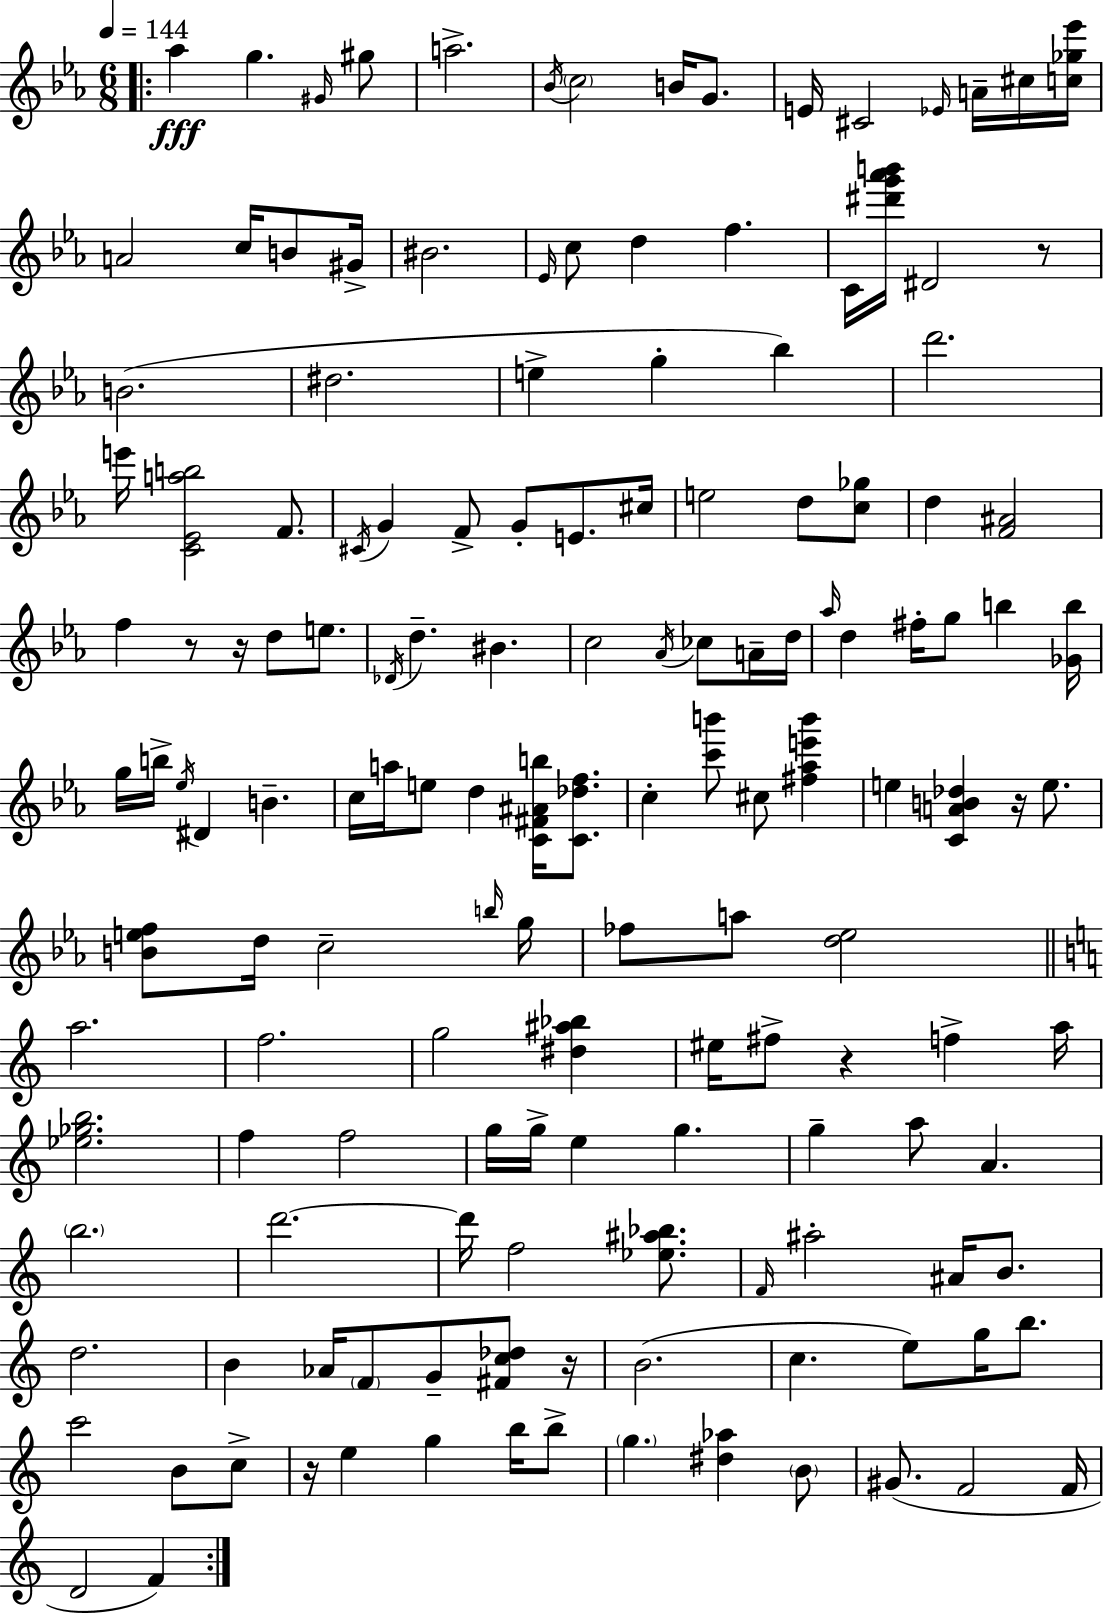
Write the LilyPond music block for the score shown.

{
  \clef treble
  \numericTimeSignature
  \time 6/8
  \key c \minor
  \tempo 4 = 144
  \repeat volta 2 { \bar ".|:" aes''4\fff g''4. \grace { gis'16 } gis''8 | a''2.-> | \acciaccatura { bes'16 } \parenthesize c''2 b'16 g'8. | e'16 cis'2 \grace { ees'16 } a'16-- cis''16 <c'' ges'' ees'''>16 | \break a'2 c''16 b'8 gis'16-> | bis'2. | \grace { ees'16 } c''8 d''4 f''4. | c'16 <dis''' g''' aes''' b'''>16 dis'2 r8 | \break b'2.( | dis''2. | e''4-> g''4-. bes''4) | d'''2. | \break e'''16 <c' ees' a'' b''>2 f'8. | \acciaccatura { cis'16 } g'4 f'8-> g'8-. e'8. cis''16 | e''2 d''8 <c'' ges''>8 | d''4 <f' ais'>2 | \break f''4 r8 r16 d''8 e''8. | \acciaccatura { des'16 } d''4.-- bis'4. | c''2 \acciaccatura { aes'16 } ces''8 a'16-- d''16 | \grace { aes''16 } d''4 fis''16-. g''8 b''4 <ges' b''>16 | \break g''16 b''16-> \acciaccatura { ees''16 } dis'4 b'4.-- | c''16 a''16 e''8 d''4 <c' fis' ais' b''>16 <c' des'' f''>8. | c''4-. <c''' b'''>8 cis''8 <fis'' aes'' e''' b'''>4 | e''4 <c' a' b' des''>4 r16 e''8. | \break <b' e'' f''>8 d''16 c''2-- \grace { b''16 } g''16 | fes''8 a''8 <d'' ees''>2 | \bar "||" \break \key c \major a''2. | f''2. | g''2 <dis'' ais'' bes''>4 | eis''16 fis''8-> r4 f''4-> a''16 | \break <ees'' ges'' b''>2. | f''4 f''2 | g''16 g''16-> e''4 g''4. | g''4-- a''8 a'4. | \break \parenthesize b''2. | d'''2.~ | d'''16 f''2 <ees'' ais'' bes''>8. | \grace { f'16 } ais''2-. ais'16 b'8. | \break d''2. | b'4 aes'16 \parenthesize f'8 g'8-- <fis' c'' des''>8 r16 | b'2.( | c''4. e''8) g''16 b''8. | \break c'''2 b'8 c''8-> | r16 e''4 g''4 b''16 b''8-> | \parenthesize g''4. <dis'' aes''>4 \parenthesize b'8 | gis'8.( f'2 f'16 | \break d'2 f'4) | }
}